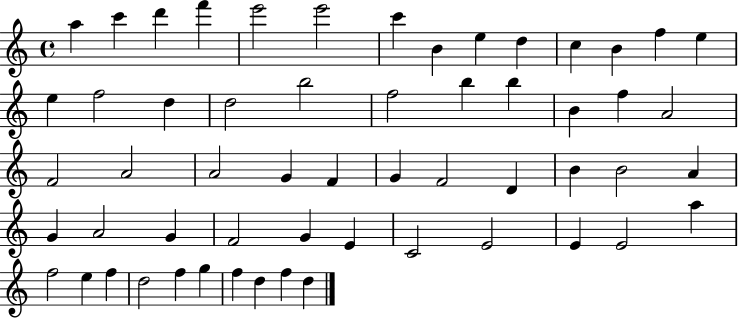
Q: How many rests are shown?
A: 0